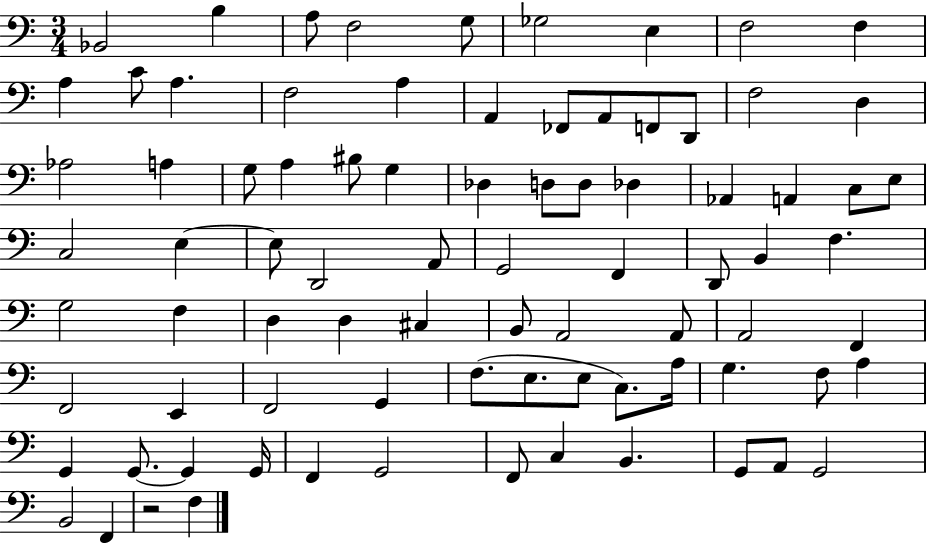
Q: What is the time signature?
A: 3/4